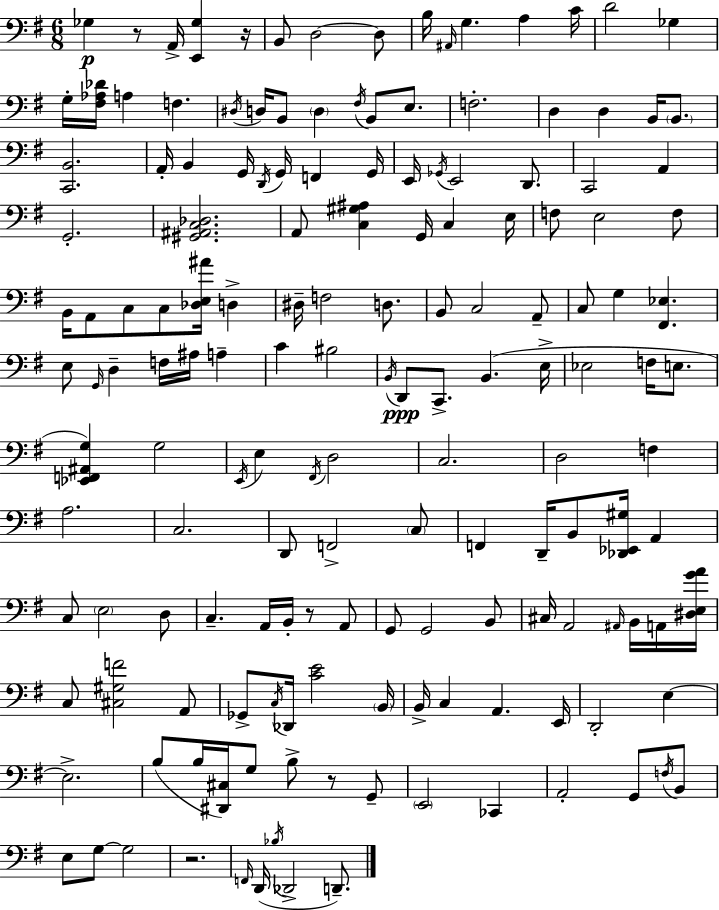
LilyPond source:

{
  \clef bass
  \numericTimeSignature
  \time 6/8
  \key g \major
  ges4\p r8 a,16-> <e, ges>4 r16 | b,8 d2~ d8 | b16 \grace { ais,16 } g4. a4 c'16 | d'2 ges4 | \break g16-. <fis aes des'>16 a4 f4. | \acciaccatura { dis16 } d16 b,8 \parenthesize d4 \acciaccatura { fis16 } b,8 e8. | f2.-. | d4 d4 b,16 \parenthesize b,8. | \break <c, b,>2. | a,16-. b,4 g,16 \acciaccatura { d,16 } g,16 f,4 g,16 | e,16 \acciaccatura { ges,16 } e,2 d,8. | c,2 a,4 | \break g,2.-. | <gis, ais, c des>2. | a,8 <c gis ais>4 g,16 c4 e16 | f8 e2 f8 | \break b,16 a,8 c8 c8 <des e ais'>16 d4-> | dis16-- f2 d8. | b,8 c2 a,8-- | c8 g4 <fis, ees>4. | \break e8 \grace { g,16 } d4-- f16 ais16 a4-- | c'4 bis2 | \acciaccatura { b,16 } d,8\ppp c,8.-> b,4.( e16-> | ees2 f16 e8. | \break <ees, f, ais, g>4) g2 | \acciaccatura { e,16 } e4 \acciaccatura { fis,16 } d2 | c2. | d2 f4 | \break a2. | c2. | d,8 f,2-> \parenthesize c8 | f,4 d,16-- b,8 <des, ees, gis>16 a,4 | \break c8 \parenthesize e2 d8 | c4.-- a,16 b,16-. r8 a,8 | g,8 g,2 b,8 | cis16 a,2 \grace { ais,16 } b,16 a,16 <dis e g' a'>16 | \break c8 <cis gis f'>2 a,8 | ges,8-> \acciaccatura { c16 } des,16 <c' e'>2 \parenthesize b,16 | b,16-> c4 a,4. e,16 | d,2-. e4~ | \break e2.-> | b8( b16 <dis, cis>16) g8 b8-> r8 g,8-- | \parenthesize e,2 ces,4 | a,2-. g,8 \acciaccatura { f16 } b,8 | \break e8 g8~ g2 | r2. | \grace { f,16 }( d,16 \acciaccatura { bes16 } des,2-> d,8.--) | \bar "|."
}